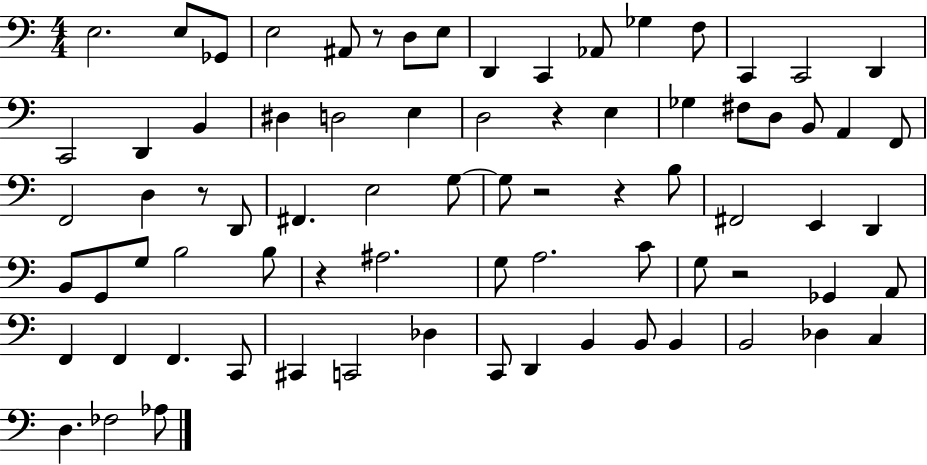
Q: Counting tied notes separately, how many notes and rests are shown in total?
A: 77